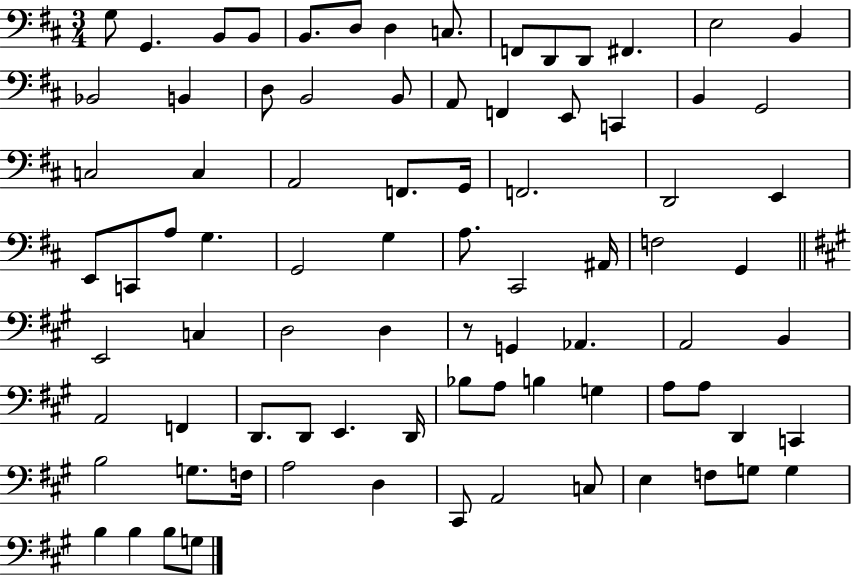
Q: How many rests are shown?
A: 1